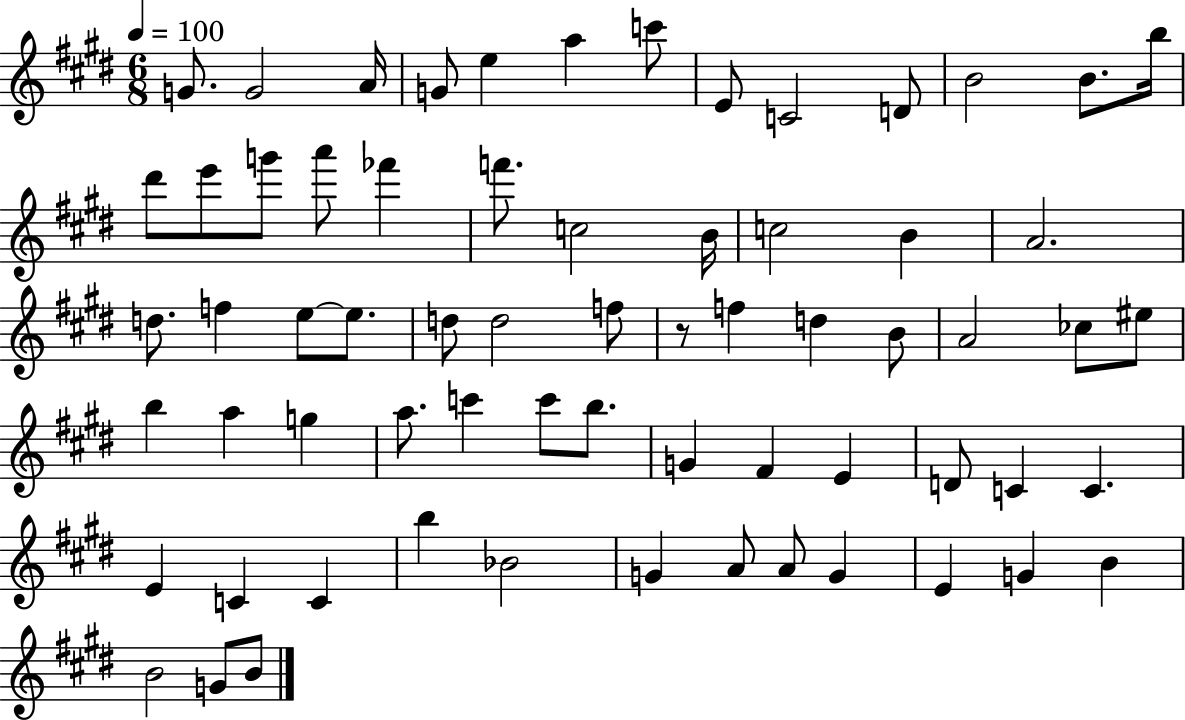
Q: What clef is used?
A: treble